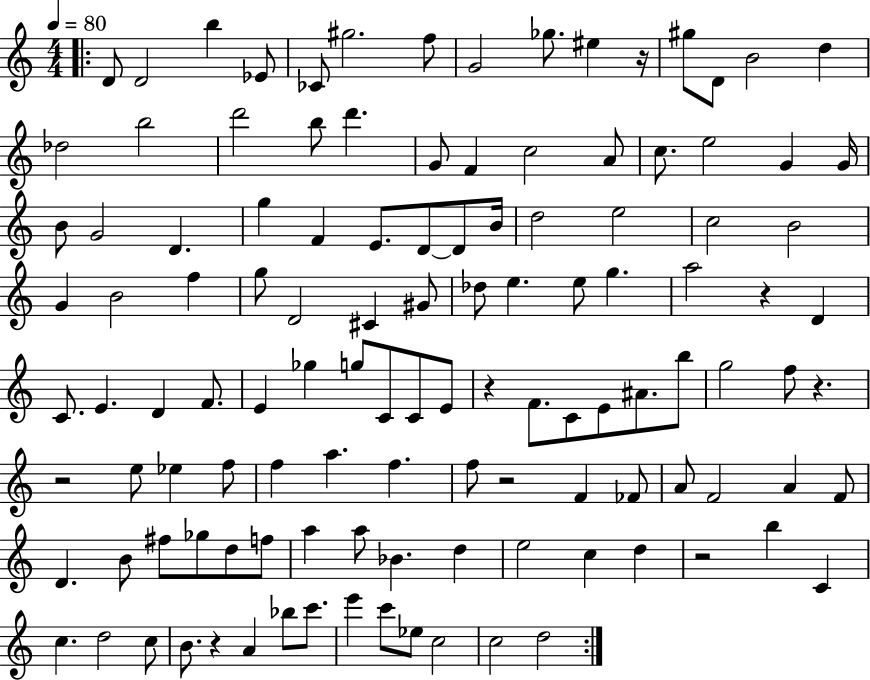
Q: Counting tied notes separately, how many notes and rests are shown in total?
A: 119